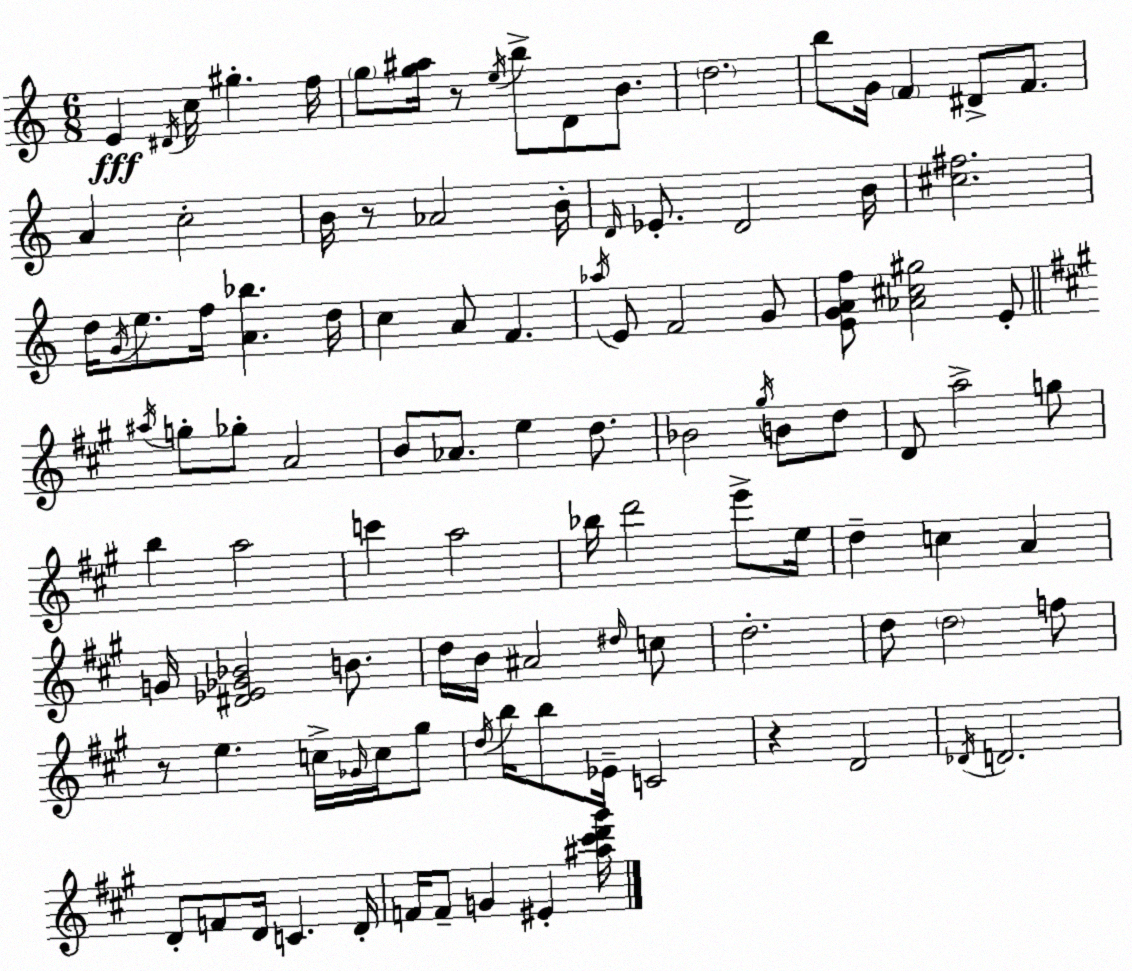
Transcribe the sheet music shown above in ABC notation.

X:1
T:
M:6/8
L:1/8
K:Am
!fff!E2 {/^D/2} c/2 .^g3 f/2 | g [g^a]/2 z {/e/2} !accent!b D B3/2 | d6 | b G/2 F2 !accent!^D F3/2 |
A2 .c4 | B/2 z _A4 .B/2 | {D/2} ._E3/2 D4 B/2 | [^c^f]6 |
d/2 {/G/2} e3/2 f/2 [A_b]3 d/2 | c2 A F3 | {/_a/2} E F4 G | [EGAf] [_A^c^g]4 .E ||
K:A
{/^a/2} .=g ._g =A4 | B _A3/2 e2 d3/2 | _B4 {/g/2} =B d | D !accent!a4 =g |
b2 a4 | =c'2 a4 | _b/2 d'4 !accent!e' e/2 | !tenuto!d2 =c2 A2 |
=G/2 [^D_E_G_B]4 =B3/2 | d/2 B/2 ^A4 {^d/2} =c | .d6 | d d4 =f |
z e3 !accent!=c/2 {_G/2} =c/2 ^g | {/d/2} b/2 b !tenuto!_E/2 =C4 | z2 D4 | {/_D/2} =D6 |
.D =F D/2 =C3 .D/2 | =F/2 !tenuto!=F =G2 .^E2 [^ac'd'^g']/2 |]